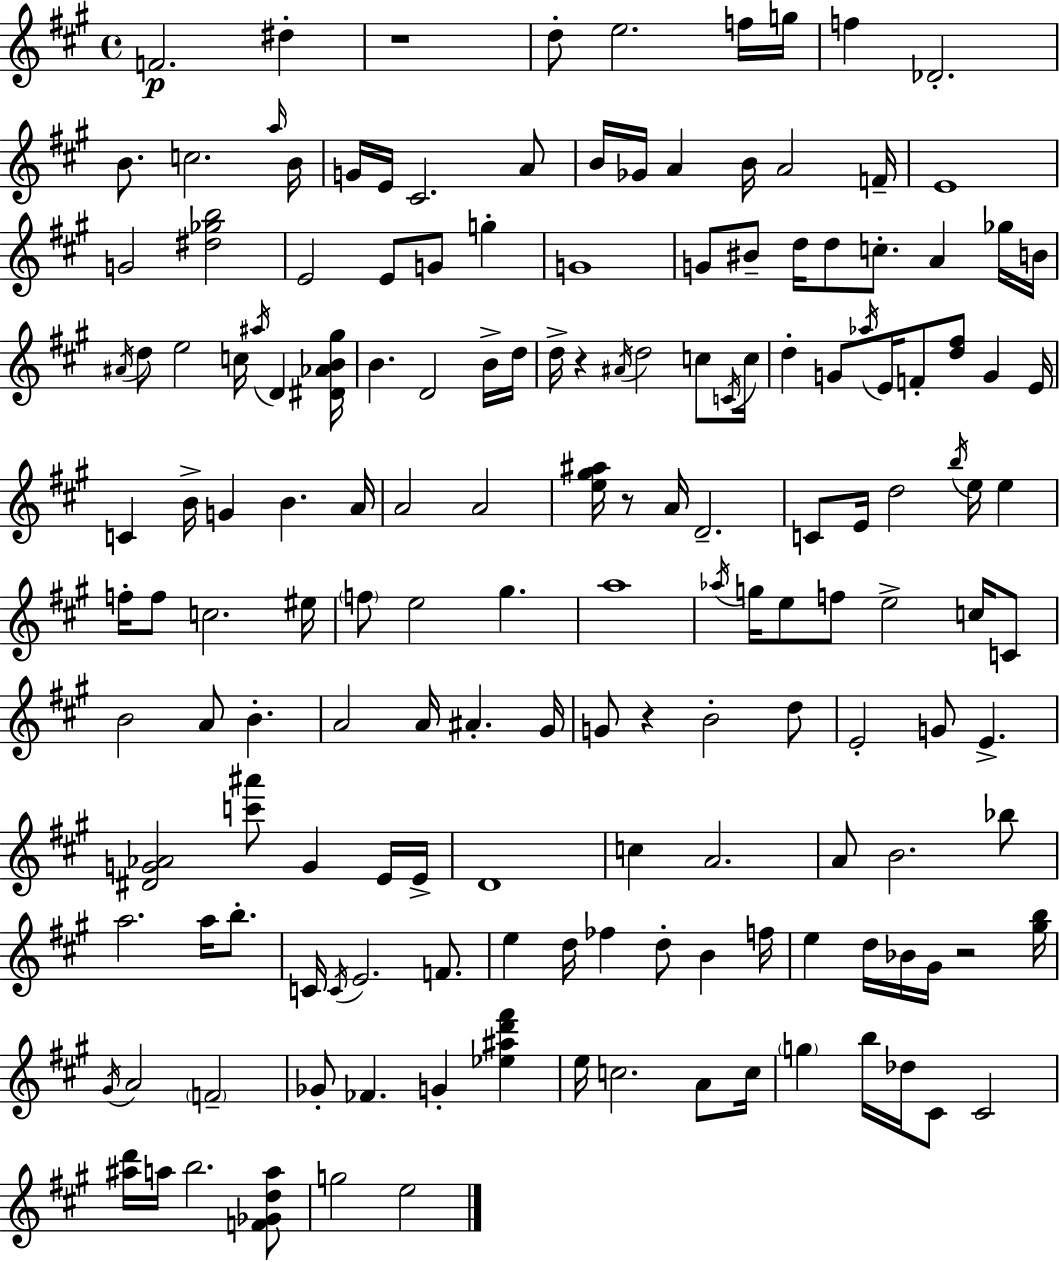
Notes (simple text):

F4/h. D#5/q R/w D5/e E5/h. F5/s G5/s F5/q Db4/h. B4/e. C5/h. {A5/s} B4/s G4/s E4/s C#4/h. A4/e B4/s Gb4/s A4/q B4/s A4/h F4/s E4/w G4/h [D#5,Gb5,B5]/h E4/h E4/e G4/e G5/q G4/w G4/e B#4/e D5/s D5/e C5/e. A4/q Gb5/s B4/s {A#4/s} D5/e E5/h C5/s {A#5/s} D4/q [D#4,Ab4,B4,G#5]/s B4/q. D4/h B4/s D5/s D5/s R/q {A#4/s} D5/h C5/e {C4/s} C5/s D5/q G4/e {Ab5/s} E4/s F4/e [D5,F#5]/e G4/q E4/s C4/q B4/s G4/q B4/q. A4/s A4/h A4/h [E5,G#5,A#5]/s R/e A4/s D4/h. C4/e E4/s D5/h {B5/s} E5/s E5/q F5/s F5/e C5/h. E#5/s F5/e E5/h G#5/q. A5/w {Ab5/s} G5/s E5/e F5/e E5/h C5/s C4/e B4/h A4/e B4/q. A4/h A4/s A#4/q. G#4/s G4/e R/q B4/h D5/e E4/h G4/e E4/q. [D#4,G4,Ab4]/h [C6,A#6]/e G4/q E4/s E4/s D4/w C5/q A4/h. A4/e B4/h. Bb5/e A5/h. A5/s B5/e. C4/s {C4/s} E4/h. F4/e. E5/q D5/s Fb5/q D5/e B4/q F5/s E5/q D5/s Bb4/s G#4/s R/h [G#5,B5]/s {G#4/s} A4/h F4/h Gb4/e Fb4/q. G4/q [Eb5,A#5,D6,F#6]/q E5/s C5/h. A4/e C5/s G5/q B5/s Db5/s C#4/e C#4/h [A#5,D6]/s A5/s B5/h. [F4,Gb4,D5,A5]/e G5/h E5/h